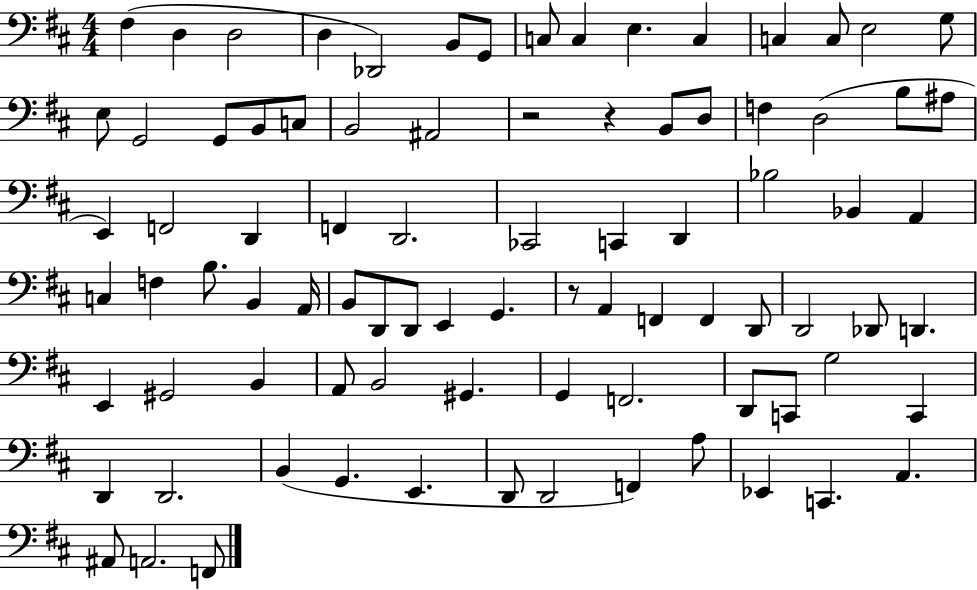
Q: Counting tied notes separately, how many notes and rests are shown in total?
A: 86